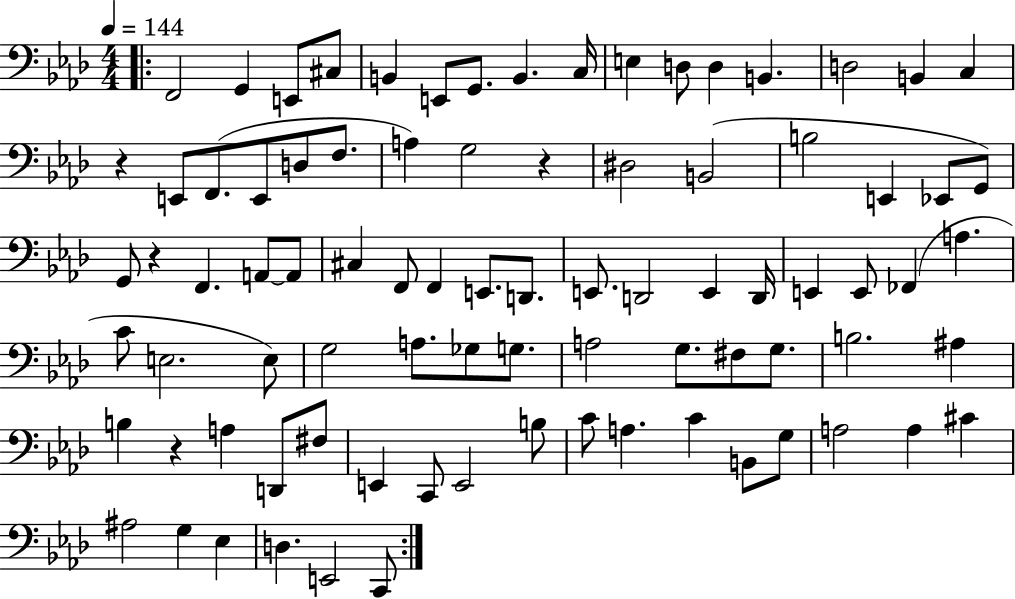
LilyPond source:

{
  \clef bass
  \numericTimeSignature
  \time 4/4
  \key aes \major
  \tempo 4 = 144
  \repeat volta 2 { \bar ".|:" f,2 g,4 e,8 cis8 | b,4 e,8 g,8. b,4. c16 | e4 d8 d4 b,4. | d2 b,4 c4 | \break r4 e,8 f,8.( e,8 d8 f8. | a4) g2 r4 | dis2 b,2( | b2 e,4 ees,8 g,8) | \break g,8 r4 f,4. a,8~ a,8 | cis4 f,8 f,4 e,8. d,8. | e,8. d,2 e,4 d,16 | e,4 e,8 fes,4( a4. | \break c'8 e2. e8) | g2 a8. ges8 g8. | a2 g8. fis8 g8. | b2. ais4 | \break b4 r4 a4 d,8 fis8 | e,4 c,8 e,2 b8 | c'8 a4. c'4 b,8 g8 | a2 a4 cis'4 | \break ais2 g4 ees4 | d4. e,2 c,8 | }
}